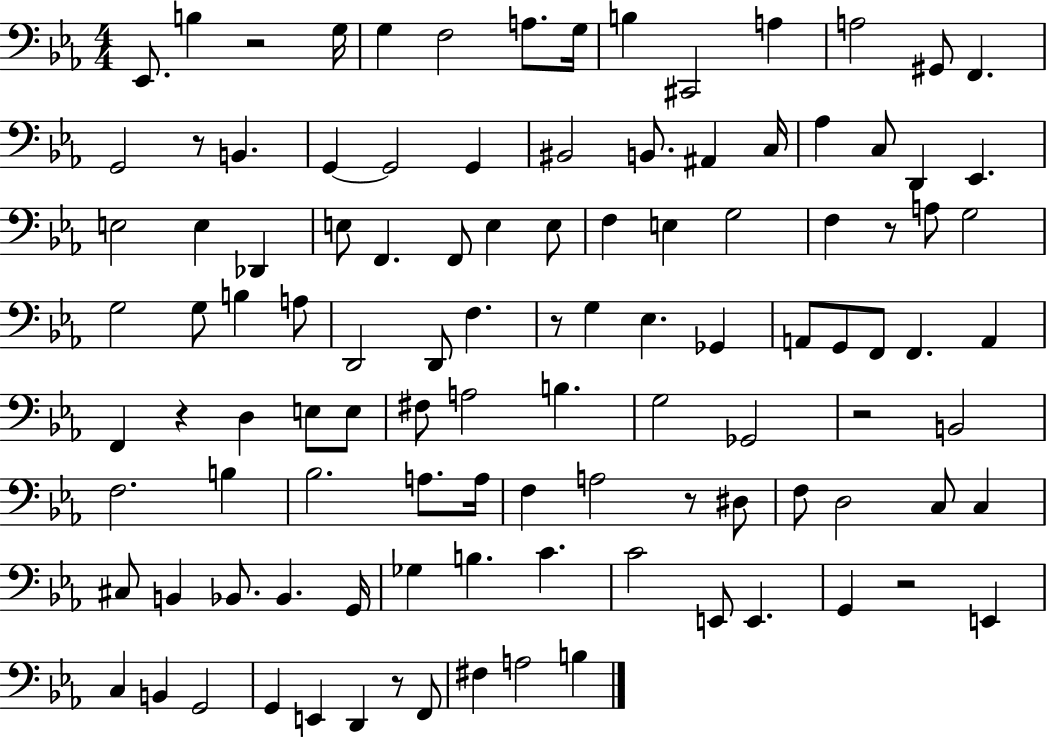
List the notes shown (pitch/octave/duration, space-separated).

Eb2/e. B3/q R/h G3/s G3/q F3/h A3/e. G3/s B3/q C#2/h A3/q A3/h G#2/e F2/q. G2/h R/e B2/q. G2/q G2/h G2/q B#2/h B2/e. A#2/q C3/s Ab3/q C3/e D2/q Eb2/q. E3/h E3/q Db2/q E3/e F2/q. F2/e E3/q E3/e F3/q E3/q G3/h F3/q R/e A3/e G3/h G3/h G3/e B3/q A3/e D2/h D2/e F3/q. R/e G3/q Eb3/q. Gb2/q A2/e G2/e F2/e F2/q. A2/q F2/q R/q D3/q E3/e E3/e F#3/e A3/h B3/q. G3/h Gb2/h R/h B2/h F3/h. B3/q Bb3/h. A3/e. A3/s F3/q A3/h R/e D#3/e F3/e D3/h C3/e C3/q C#3/e B2/q Bb2/e. Bb2/q. G2/s Gb3/q B3/q. C4/q. C4/h E2/e E2/q. G2/q R/h E2/q C3/q B2/q G2/h G2/q E2/q D2/q R/e F2/e F#3/q A3/h B3/q